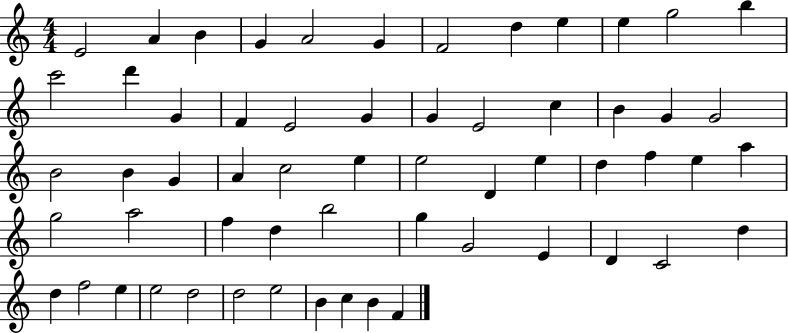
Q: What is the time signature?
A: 4/4